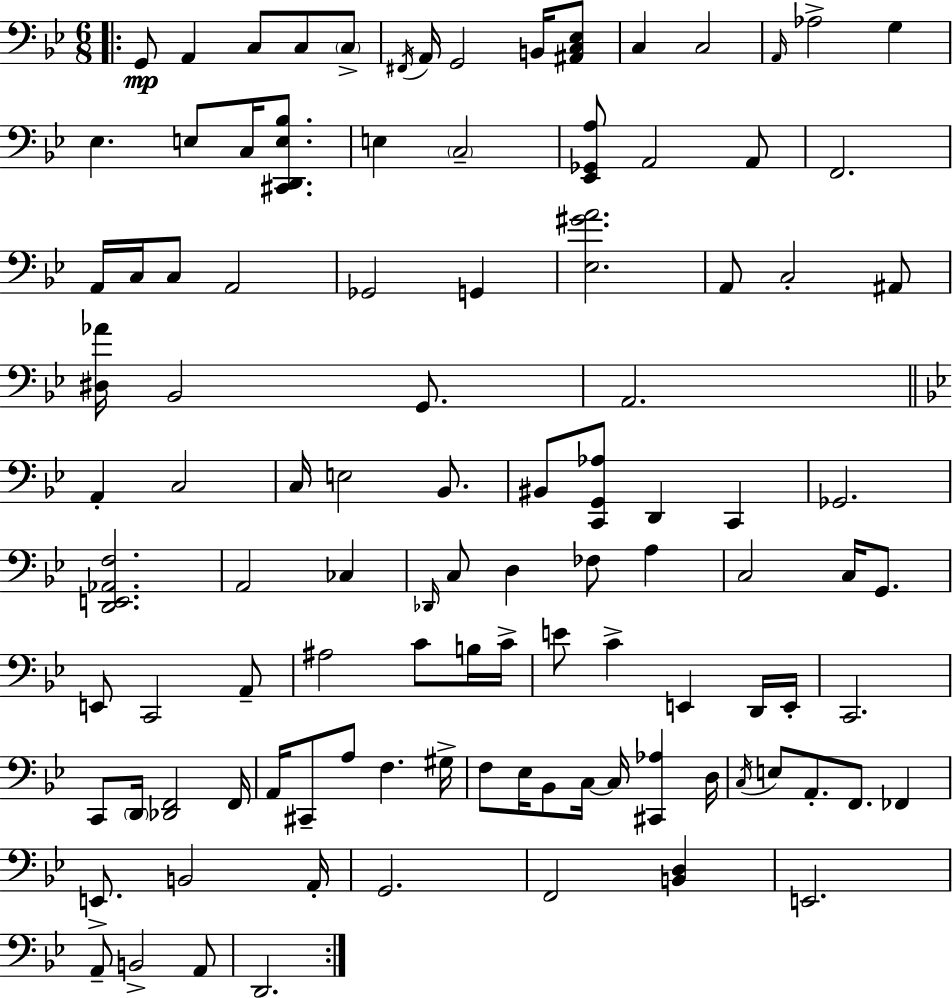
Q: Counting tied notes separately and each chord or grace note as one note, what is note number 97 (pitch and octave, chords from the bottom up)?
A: A2